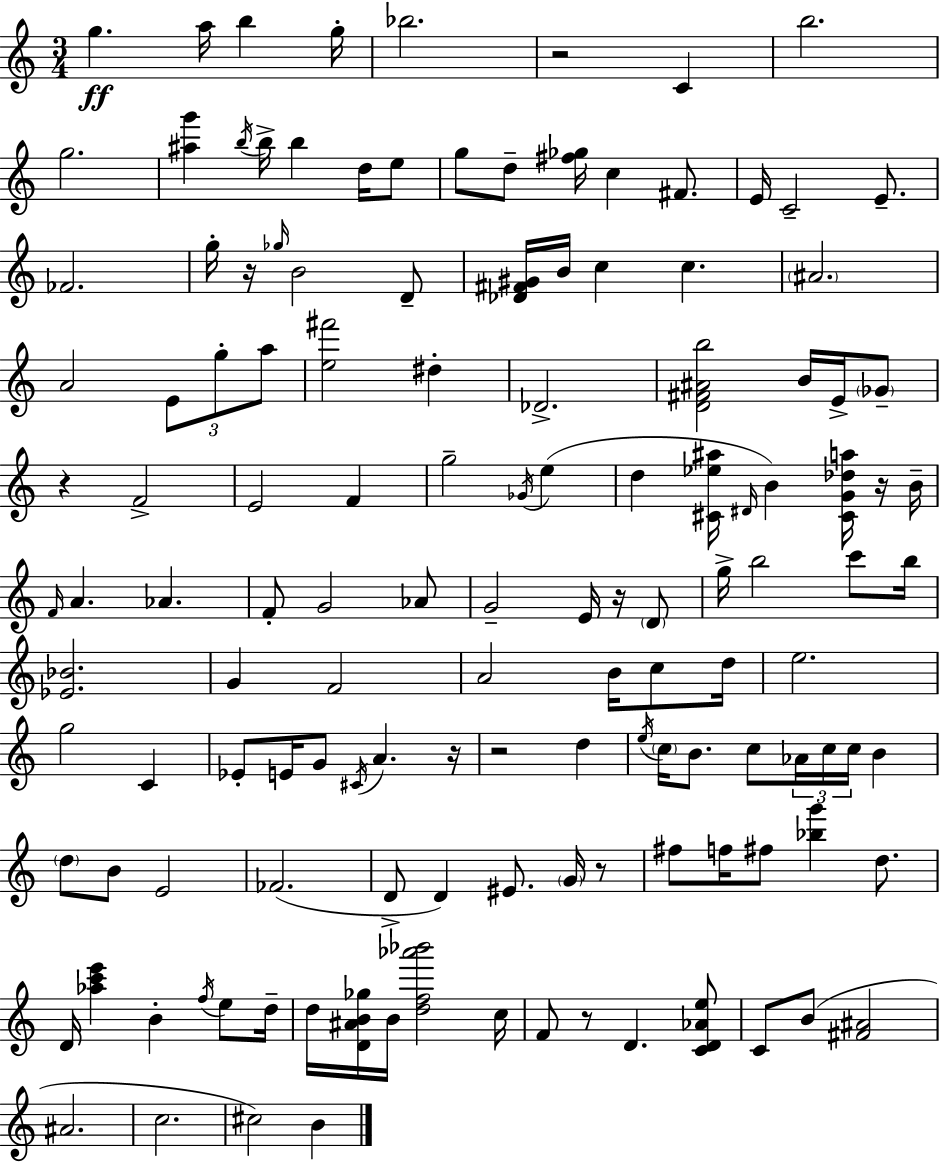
{
  \clef treble
  \numericTimeSignature
  \time 3/4
  \key c \major
  g''4.\ff a''16 b''4 g''16-. | bes''2. | r2 c'4 | b''2. | \break g''2. | <ais'' g'''>4 \acciaccatura { b''16 } b''16-> b''4 d''16 e''8 | g''8 d''8-- <fis'' ges''>16 c''4 fis'8. | e'16 c'2-- e'8.-- | \break fes'2. | g''16-. r16 \grace { ges''16 } b'2 d'8-- | <des' fis' gis'>16 b'16 c''4 c''4. | \parenthesize ais'2. | \break a'2 \tuplet 3/2 { e'8 g''8-. a''8 } | <e'' fis'''>2 dis''4-. | des'2.-> | <d' fis' ais' b''>2 b'16 e'16-> \parenthesize ges'8-- | \break r4 f'2-> | e'2 f'4 | g''2-- \acciaccatura { ges'16 }( e''4 | d''4 <cis' ees'' ais''>16 \grace { dis'16 }) b'4 <cis' g' des'' a''>16 r16 b'16-- | \break \grace { f'16 } a'4. aes'4. | f'8-. g'2 aes'8 | g'2-- e'16 r16 \parenthesize d'8 | g''16-> b''2 c'''8 b''16 | \break <ees' bes'>2. | g'4 f'2 | a'2 b'16 c''8 d''16 | e''2. | \break g''2 c'4 | ees'8-. e'16 g'8 \acciaccatura { cis'16 } a'4. r16 | r2 d''4 | \acciaccatura { e''16 } \parenthesize c''16 b'8. c''8 \tuplet 3/2 { aes'16 c''16 c''16 } b'4 | \break \parenthesize d''8 b'8 e'2 | fes'2.( | d'8-> d'4) eis'8. \parenthesize g'16 r8 | fis''8 f''16 fis''8 <bes'' g'''>4 d''8. | \break d'16 <aes'' c''' e'''>4 b'4-. \acciaccatura { f''16 } e''8 d''16-- | d''16 <d' ais' b' ges''>16 b'16 <d'' f'' aes''' bes'''>2 c''16 | f'8 r8 d'4. <c' d' aes' e''>8 | c'8 b'8( <fis' ais'>2 | \break ais'2. | c''2. | cis''2) b'4 | \bar "|."
}